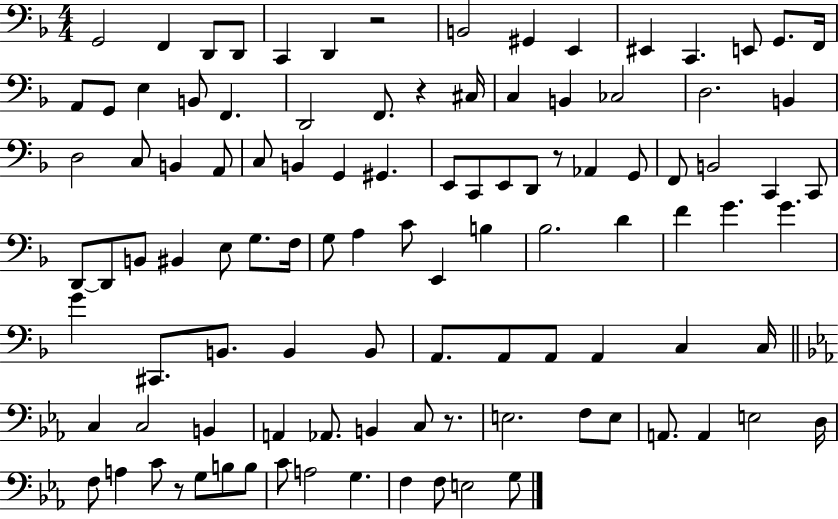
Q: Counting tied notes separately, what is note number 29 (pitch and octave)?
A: C3